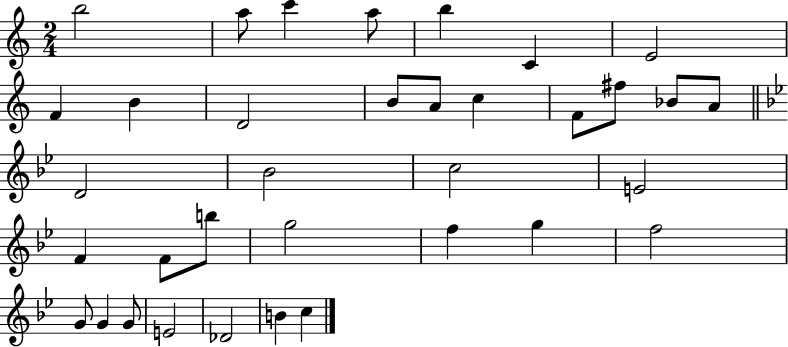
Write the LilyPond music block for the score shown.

{
  \clef treble
  \numericTimeSignature
  \time 2/4
  \key c \major
  b''2 | a''8 c'''4 a''8 | b''4 c'4 | e'2 | \break f'4 b'4 | d'2 | b'8 a'8 c''4 | f'8 fis''8 bes'8 a'8 | \break \bar "||" \break \key g \minor d'2 | bes'2 | c''2 | e'2 | \break f'4 f'8 b''8 | g''2 | f''4 g''4 | f''2 | \break g'8 g'4 g'8 | e'2 | des'2 | b'4 c''4 | \break \bar "|."
}